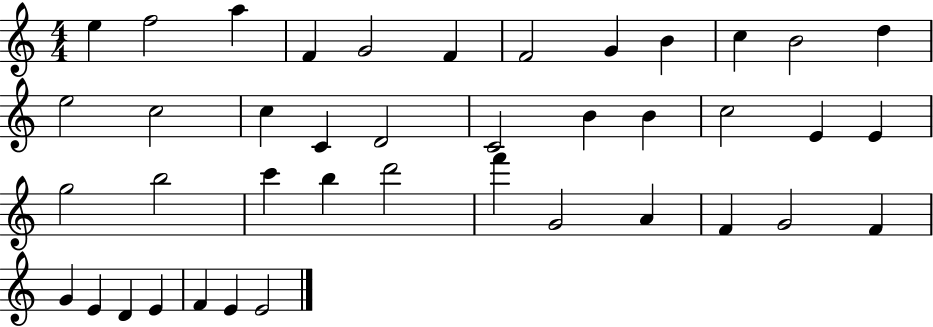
{
  \clef treble
  \numericTimeSignature
  \time 4/4
  \key c \major
  e''4 f''2 a''4 | f'4 g'2 f'4 | f'2 g'4 b'4 | c''4 b'2 d''4 | \break e''2 c''2 | c''4 c'4 d'2 | c'2 b'4 b'4 | c''2 e'4 e'4 | \break g''2 b''2 | c'''4 b''4 d'''2 | f'''4 g'2 a'4 | f'4 g'2 f'4 | \break g'4 e'4 d'4 e'4 | f'4 e'4 e'2 | \bar "|."
}